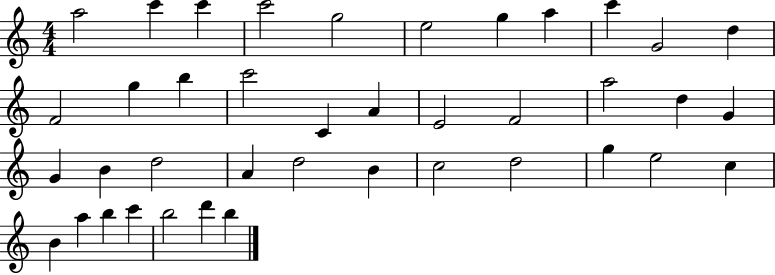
A5/h C6/q C6/q C6/h G5/h E5/h G5/q A5/q C6/q G4/h D5/q F4/h G5/q B5/q C6/h C4/q A4/q E4/h F4/h A5/h D5/q G4/q G4/q B4/q D5/h A4/q D5/h B4/q C5/h D5/h G5/q E5/h C5/q B4/q A5/q B5/q C6/q B5/h D6/q B5/q